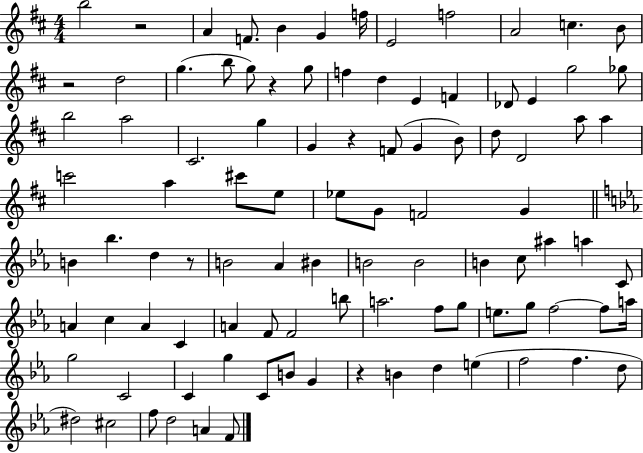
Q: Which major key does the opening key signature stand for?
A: D major